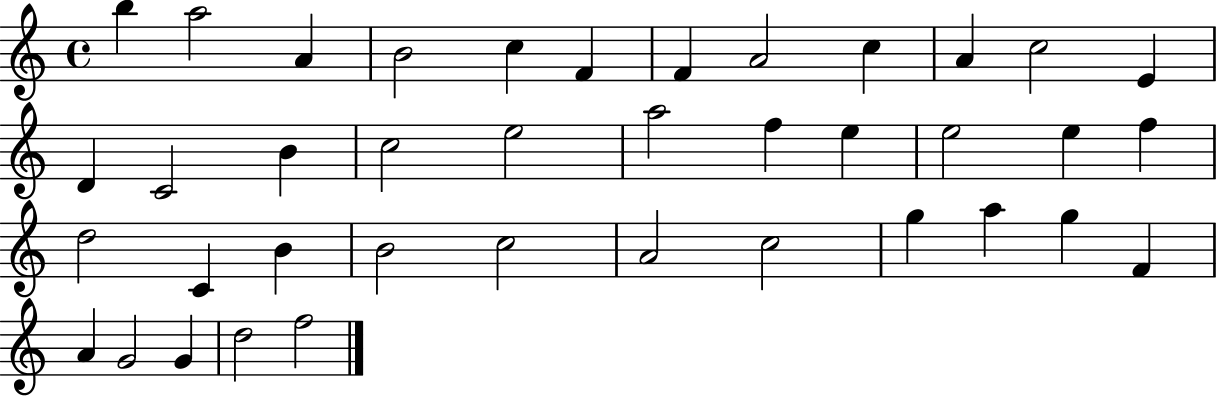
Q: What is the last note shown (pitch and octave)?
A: F5